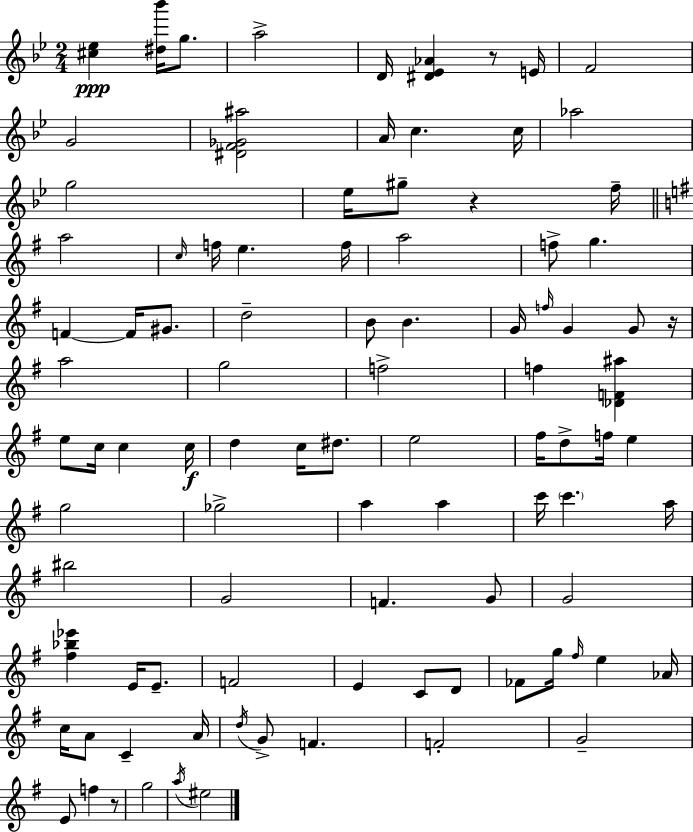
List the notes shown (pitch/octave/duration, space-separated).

[C#5,Eb5]/q [D#5,Bb6]/s G5/e. A5/h D4/s [D#4,Eb4,Ab4]/q R/e E4/s F4/h G4/h [D#4,F4,Gb4,A#5]/h A4/s C5/q. C5/s Ab5/h G5/h Eb5/s G#5/e R/q F5/s A5/h {C5/s} F5/s E5/q. F5/s A5/h F5/e G5/q. F4/q F4/s G#4/e. D5/h B4/e B4/q. G4/s {F5/s} G4/q G4/e R/s A5/h G5/h F5/h F5/q [Db4,F4,A#5]/q E5/e C5/s C5/q C5/s D5/q C5/s D#5/e. E5/h F#5/s D5/e F5/s E5/q G5/h Gb5/h A5/q A5/q C6/s C6/q. A5/s B#5/h G4/h F4/q. G4/e G4/h [F#5,Bb5,Eb6]/q E4/s E4/e. F4/h E4/q C4/e D4/e Fb4/e G5/s {F#5/s} E5/q Ab4/s C5/s A4/e C4/q A4/s {D5/s} G4/e F4/q. F4/h G4/h E4/e F5/q R/e G5/h {A5/s} E#5/h